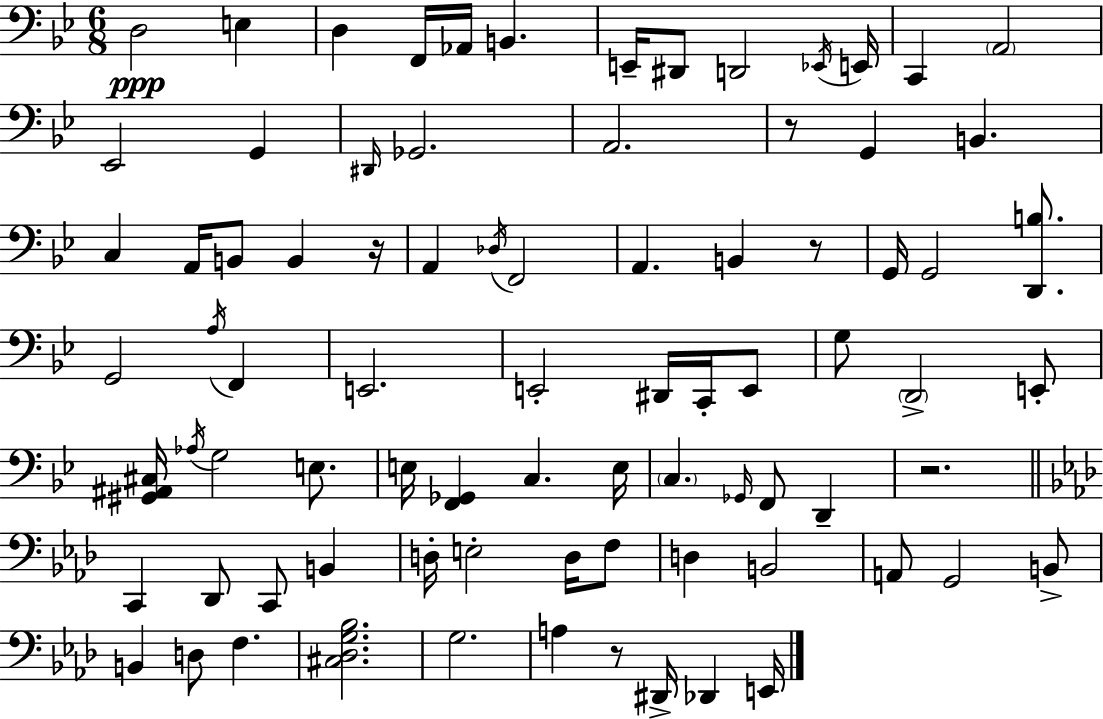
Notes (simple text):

D3/h E3/q D3/q F2/s Ab2/s B2/q. E2/s D#2/e D2/h {Eb2/s} E2/s C2/q A2/h Eb2/h G2/q {D#2/s} Gb2/h. A2/h. R/e G2/q B2/q. C3/q A2/s B2/e B2/q R/s A2/q {Db3/s} F2/h A2/q. B2/q R/e G2/s G2/h [D2,B3]/e. G2/h {A3/s} F2/q E2/h. E2/h D#2/s C2/s E2/e G3/e D2/h E2/e [G#2,A#2,C#3]/s {Ab3/s} G3/h E3/e. E3/s [F2,Gb2]/q C3/q. E3/s C3/q. {Gb2/s} F2/e D2/q R/h. C2/q Db2/e C2/e B2/q D3/s E3/h D3/s F3/e D3/q B2/h A2/e G2/h B2/e B2/q D3/e F3/q. [C#3,Db3,G3,Bb3]/h. G3/h. A3/q R/e D#2/s Db2/q E2/s